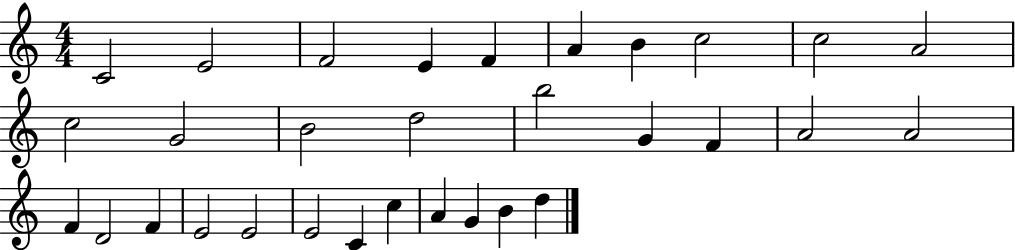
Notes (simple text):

C4/h E4/h F4/h E4/q F4/q A4/q B4/q C5/h C5/h A4/h C5/h G4/h B4/h D5/h B5/h G4/q F4/q A4/h A4/h F4/q D4/h F4/q E4/h E4/h E4/h C4/q C5/q A4/q G4/q B4/q D5/q